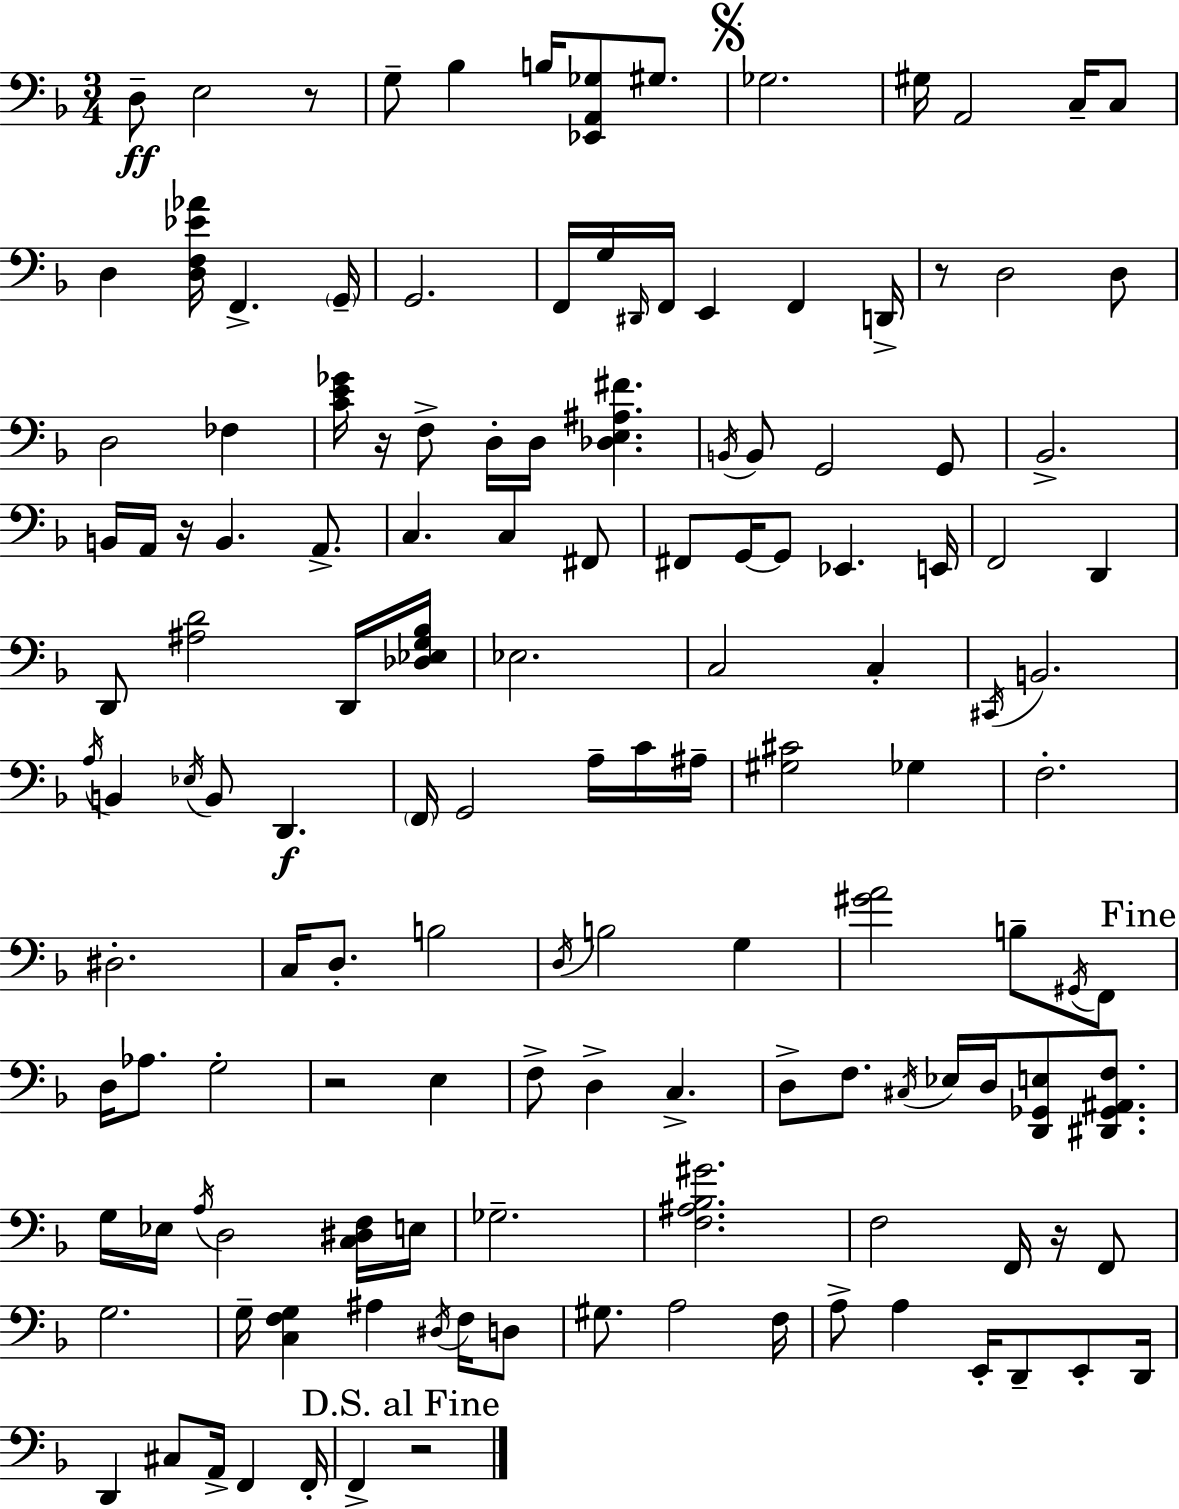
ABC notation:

X:1
T:
M:3/4
L:1/8
K:Dm clef=bass
!ff!!tenuto!D, E,4 z | !tenuto!G, B,2 =B,/2 [_E,,A,,_G,] ^G,3/2 !segno!| _G,6 | ^G,/2 A,,4 !tenuto!C,/2 C, |
D,2 [D,F,_E_A]/2 !accent!F,,3 !tenuto!G,,/2 | G,,6 | F,,/2 G,/2 {^D,,/2} F,,/2 E,,2 F,,2 !accent!=D,,/2 | z D,4 D, |
D,4 _F,2 | [CE_G]/2 z/2 !accent!F, .D,/2 D,/2 [_D,E,^A,^F]3 | {/=B,,/2} =B,, G,,4 G,, | !accent!B,,6 |
=B,,/2 A,,/2 z/2 =B,,3 !accent!A,,3/2 | C,3 C,2 ^F,, | ^F,, G,,/2- G,, _E,,3 =E,,/2 | F,,4 D,,2 |
D,, [^A,D]4 D,,/2 [_D,_E,G,B,]/2 | _E,6 | C,4 .C,2 | {/^C,,/2} =B,,6 |
{/A,/2} =B,,2 {/_E,/2} =B,, !f!D,,3 | F,,/2 G,,4 !tenuto!A,/2 C/2 !tenuto!^A,/2 | [^G,^C]4 _G,2 | .F,6 |
.^D,6 | C,/2 .D,3/2 =B,4 | {/D,/2} =B,4 G,2 | [^GA]4 !tenuto!=B, {/^G,,/2} F,, "^Fine"|
D,/2 _A,3/2 .G,4 | z4 E,2 | !accent!F, !accent!D,2 !accent!C,3 | !accent!D, F,3/2 {/^C,/2} _E,/2 D,/2 [D,,_G,,=E,] [^D,,_G,,^A,,F,]3/2 |
G,/2 _E,/2 {/A,/2} D,4 [C,^D,F,]/2 =E,/2 | !tenuto!_G,6 | [F,^A,B,^G]6 | F,4 F,,/2 z/2 F,, |
G,6 | !tenuto!G,/2 [C,F,G,]2 ^A,2 {/^D,/2} F,/2 =D, | ^G,3/2 A,4 F,/2 | !accent!A, A,2 .E,,/2 !tenuto!D,, .E,, D,,/2 |
D,,2 ^C, !accent!A,,/2 F,,2 .F,,/2 | !accent!F,,2 z4 "^D.S. al Fine"|]